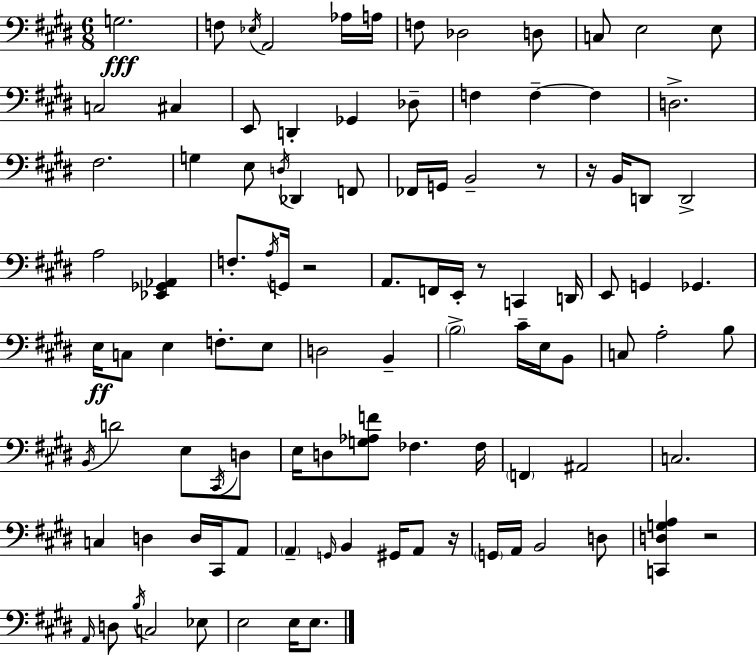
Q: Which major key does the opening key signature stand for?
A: E major